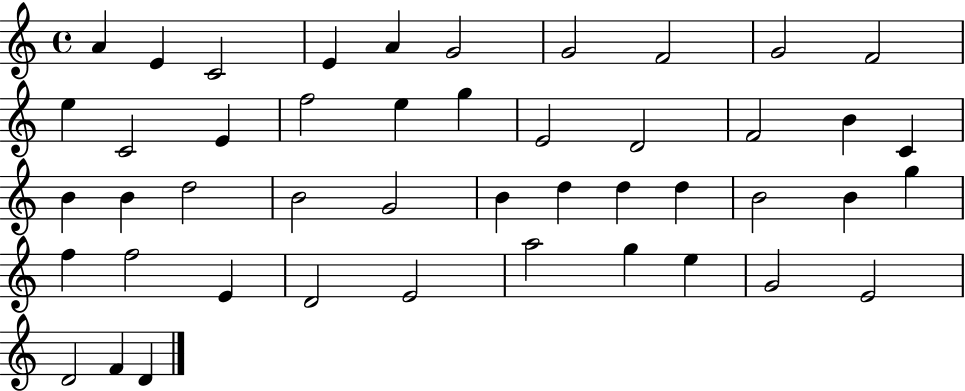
A4/q E4/q C4/h E4/q A4/q G4/h G4/h F4/h G4/h F4/h E5/q C4/h E4/q F5/h E5/q G5/q E4/h D4/h F4/h B4/q C4/q B4/q B4/q D5/h B4/h G4/h B4/q D5/q D5/q D5/q B4/h B4/q G5/q F5/q F5/h E4/q D4/h E4/h A5/h G5/q E5/q G4/h E4/h D4/h F4/q D4/q